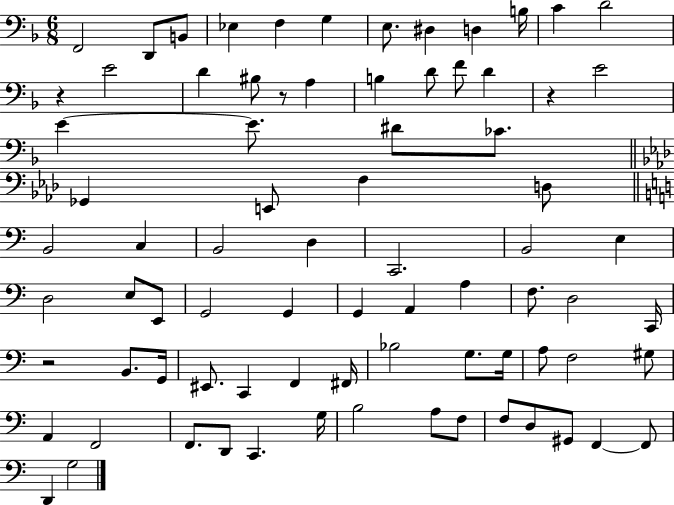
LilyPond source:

{
  \clef bass
  \numericTimeSignature
  \time 6/8
  \key f \major
  f,2 d,8 b,8 | ees4 f4 g4 | e8. dis4 d4 b16 | c'4 d'2 | \break r4 e'2 | d'4 bis8 r8 a4 | b4 d'8 f'8 d'4 | r4 e'2 | \break e'4~ e'8. dis'8 ces'8. | \bar "||" \break \key aes \major ges,4 e,8 f4 d8 | \bar "||" \break \key c \major b,2 c4 | b,2 d4 | c,2. | b,2 e4 | \break d2 e8 e,8 | g,2 g,4 | g,4 a,4 a4 | f8. d2 c,16 | \break r2 b,8. g,16 | eis,8. c,4 f,4 fis,16 | bes2 g8. g16 | a8 f2 gis8 | \break a,4 f,2 | f,8. d,8 c,4. g16 | b2 a8 f8 | f8 d8 gis,8 f,4~ f,8 | \break d,4 g2 | \bar "|."
}